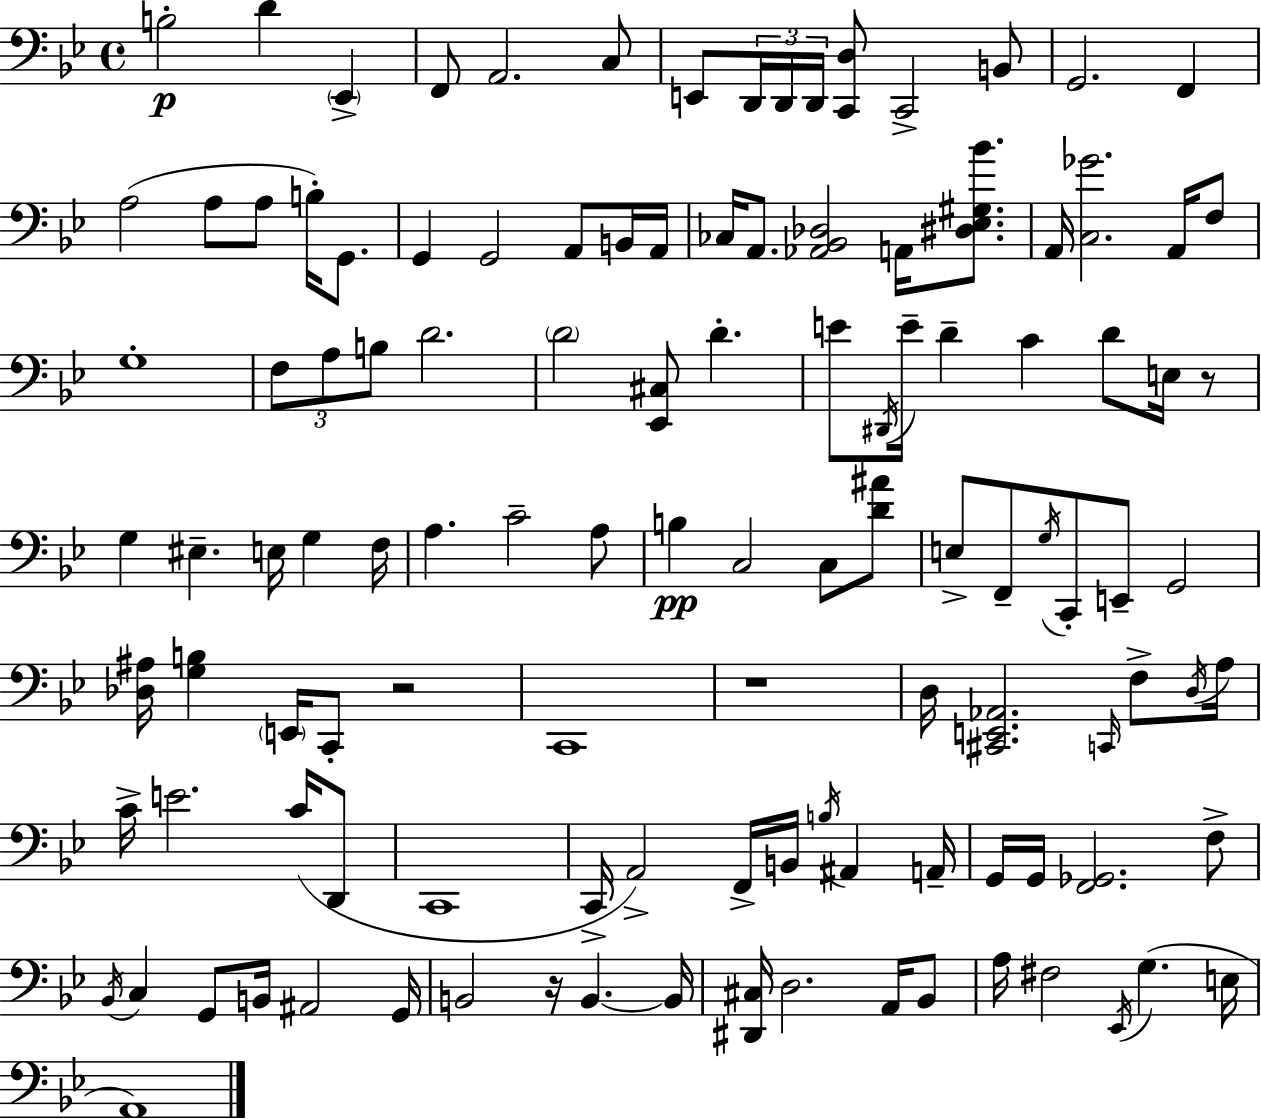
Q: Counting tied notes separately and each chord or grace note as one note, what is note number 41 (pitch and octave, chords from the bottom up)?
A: [Eb2,C#3]